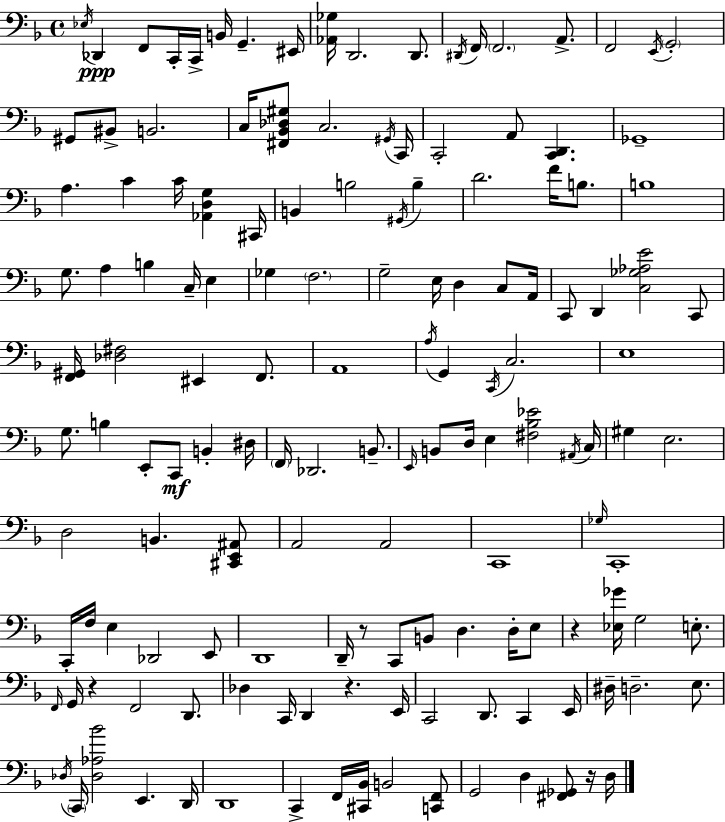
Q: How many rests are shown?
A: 5